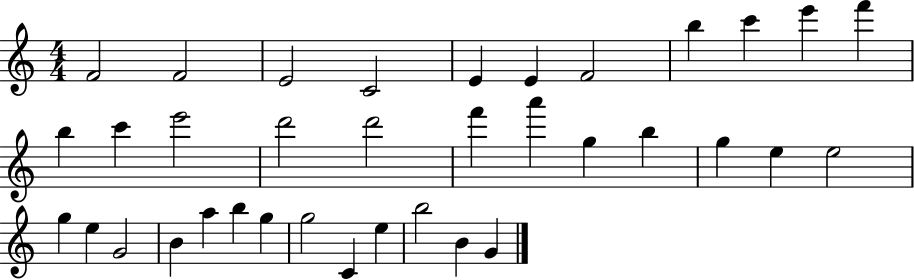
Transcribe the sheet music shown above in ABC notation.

X:1
T:
M:4/4
L:1/8
K:C
F4 F4 | E4 C4 | E2 E2 F4 | b2 c'2 e'2 f'2 |
b2 c'2 e'4 | d'4 d'4 | f'2 a'2 g2 b2 | g2 e2 e4 |
g2 e2 G4 | B2 a2 b2 g2 | g4 C2 e2 | b4 B2 G2 |]